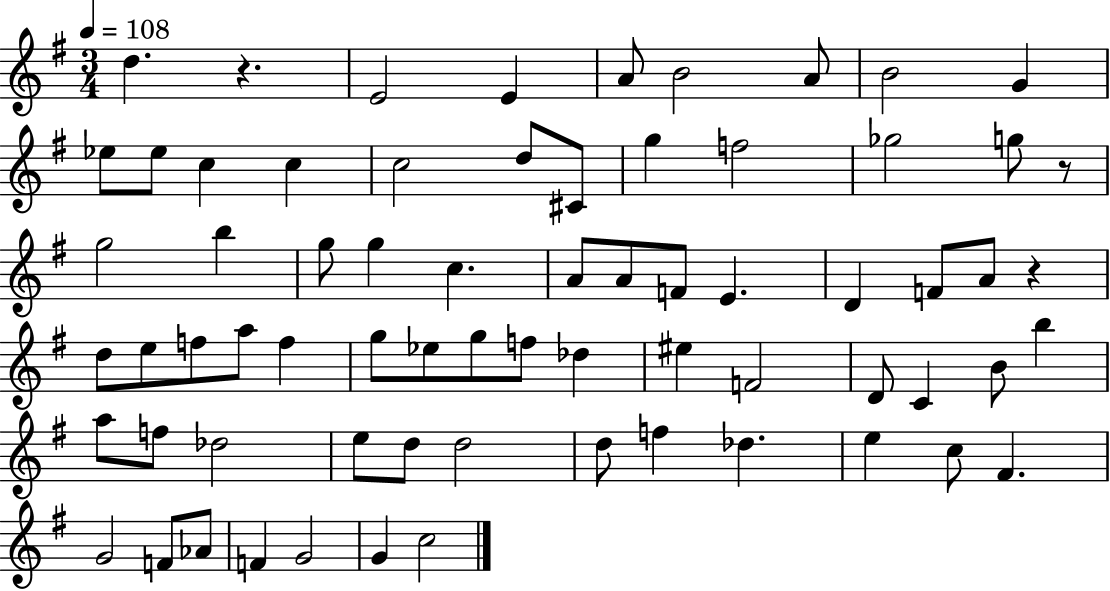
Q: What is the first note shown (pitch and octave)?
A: D5